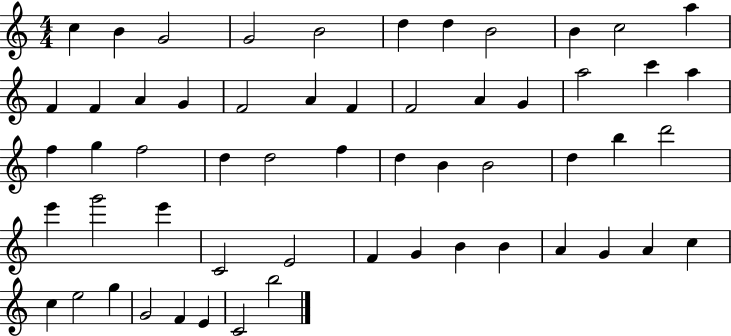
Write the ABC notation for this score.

X:1
T:
M:4/4
L:1/8
K:C
c2 B2 G4 | G4 B4 | d2 d2 B4 | B2 c4 a2 |
F2 F2 A2 G2 | F4 A2 F2 | F4 A2 G2 | a4 c'2 a2 |
f2 g2 f4 | d2 d4 f2 | d2 B2 B4 | d2 b2 d'4 |
e'2 g'4 e'2 | C4 E4 | F2 G2 B2 B2 | A2 G2 A2 c2 |
c2 e4 g2 | G4 F2 E2 | C4 b4 |]